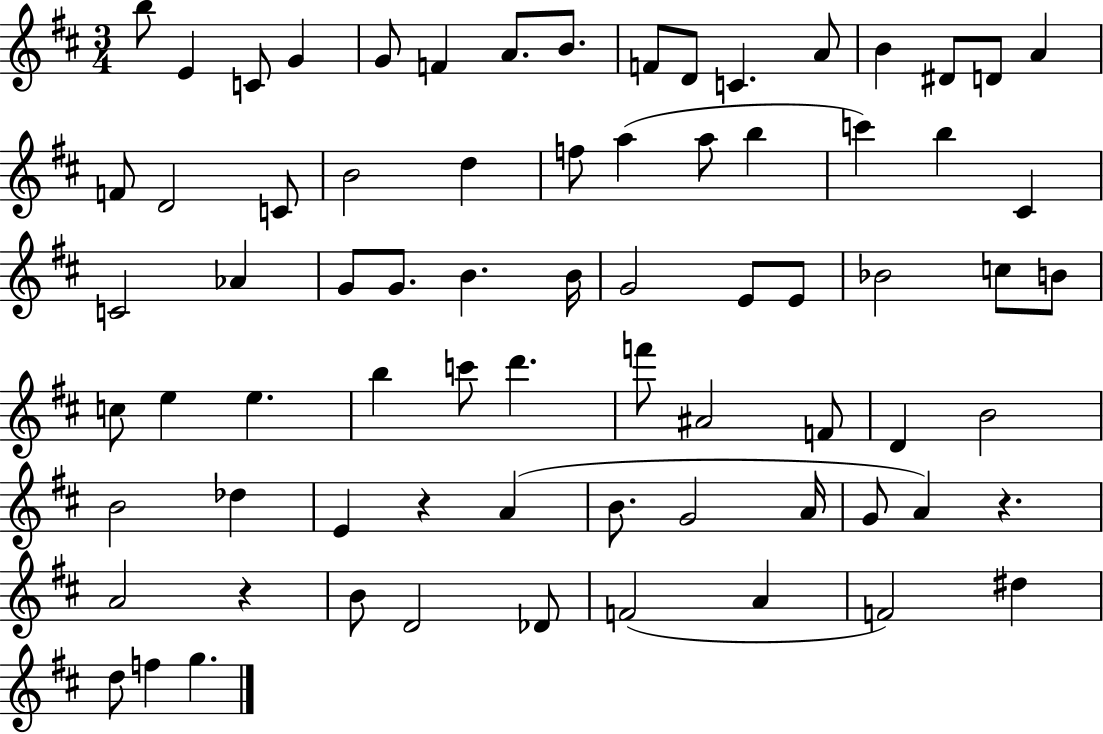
{
  \clef treble
  \numericTimeSignature
  \time 3/4
  \key d \major
  b''8 e'4 c'8 g'4 | g'8 f'4 a'8. b'8. | f'8 d'8 c'4. a'8 | b'4 dis'8 d'8 a'4 | \break f'8 d'2 c'8 | b'2 d''4 | f''8 a''4( a''8 b''4 | c'''4) b''4 cis'4 | \break c'2 aes'4 | g'8 g'8. b'4. b'16 | g'2 e'8 e'8 | bes'2 c''8 b'8 | \break c''8 e''4 e''4. | b''4 c'''8 d'''4. | f'''8 ais'2 f'8 | d'4 b'2 | \break b'2 des''4 | e'4 r4 a'4( | b'8. g'2 a'16 | g'8 a'4) r4. | \break a'2 r4 | b'8 d'2 des'8 | f'2( a'4 | f'2) dis''4 | \break d''8 f''4 g''4. | \bar "|."
}